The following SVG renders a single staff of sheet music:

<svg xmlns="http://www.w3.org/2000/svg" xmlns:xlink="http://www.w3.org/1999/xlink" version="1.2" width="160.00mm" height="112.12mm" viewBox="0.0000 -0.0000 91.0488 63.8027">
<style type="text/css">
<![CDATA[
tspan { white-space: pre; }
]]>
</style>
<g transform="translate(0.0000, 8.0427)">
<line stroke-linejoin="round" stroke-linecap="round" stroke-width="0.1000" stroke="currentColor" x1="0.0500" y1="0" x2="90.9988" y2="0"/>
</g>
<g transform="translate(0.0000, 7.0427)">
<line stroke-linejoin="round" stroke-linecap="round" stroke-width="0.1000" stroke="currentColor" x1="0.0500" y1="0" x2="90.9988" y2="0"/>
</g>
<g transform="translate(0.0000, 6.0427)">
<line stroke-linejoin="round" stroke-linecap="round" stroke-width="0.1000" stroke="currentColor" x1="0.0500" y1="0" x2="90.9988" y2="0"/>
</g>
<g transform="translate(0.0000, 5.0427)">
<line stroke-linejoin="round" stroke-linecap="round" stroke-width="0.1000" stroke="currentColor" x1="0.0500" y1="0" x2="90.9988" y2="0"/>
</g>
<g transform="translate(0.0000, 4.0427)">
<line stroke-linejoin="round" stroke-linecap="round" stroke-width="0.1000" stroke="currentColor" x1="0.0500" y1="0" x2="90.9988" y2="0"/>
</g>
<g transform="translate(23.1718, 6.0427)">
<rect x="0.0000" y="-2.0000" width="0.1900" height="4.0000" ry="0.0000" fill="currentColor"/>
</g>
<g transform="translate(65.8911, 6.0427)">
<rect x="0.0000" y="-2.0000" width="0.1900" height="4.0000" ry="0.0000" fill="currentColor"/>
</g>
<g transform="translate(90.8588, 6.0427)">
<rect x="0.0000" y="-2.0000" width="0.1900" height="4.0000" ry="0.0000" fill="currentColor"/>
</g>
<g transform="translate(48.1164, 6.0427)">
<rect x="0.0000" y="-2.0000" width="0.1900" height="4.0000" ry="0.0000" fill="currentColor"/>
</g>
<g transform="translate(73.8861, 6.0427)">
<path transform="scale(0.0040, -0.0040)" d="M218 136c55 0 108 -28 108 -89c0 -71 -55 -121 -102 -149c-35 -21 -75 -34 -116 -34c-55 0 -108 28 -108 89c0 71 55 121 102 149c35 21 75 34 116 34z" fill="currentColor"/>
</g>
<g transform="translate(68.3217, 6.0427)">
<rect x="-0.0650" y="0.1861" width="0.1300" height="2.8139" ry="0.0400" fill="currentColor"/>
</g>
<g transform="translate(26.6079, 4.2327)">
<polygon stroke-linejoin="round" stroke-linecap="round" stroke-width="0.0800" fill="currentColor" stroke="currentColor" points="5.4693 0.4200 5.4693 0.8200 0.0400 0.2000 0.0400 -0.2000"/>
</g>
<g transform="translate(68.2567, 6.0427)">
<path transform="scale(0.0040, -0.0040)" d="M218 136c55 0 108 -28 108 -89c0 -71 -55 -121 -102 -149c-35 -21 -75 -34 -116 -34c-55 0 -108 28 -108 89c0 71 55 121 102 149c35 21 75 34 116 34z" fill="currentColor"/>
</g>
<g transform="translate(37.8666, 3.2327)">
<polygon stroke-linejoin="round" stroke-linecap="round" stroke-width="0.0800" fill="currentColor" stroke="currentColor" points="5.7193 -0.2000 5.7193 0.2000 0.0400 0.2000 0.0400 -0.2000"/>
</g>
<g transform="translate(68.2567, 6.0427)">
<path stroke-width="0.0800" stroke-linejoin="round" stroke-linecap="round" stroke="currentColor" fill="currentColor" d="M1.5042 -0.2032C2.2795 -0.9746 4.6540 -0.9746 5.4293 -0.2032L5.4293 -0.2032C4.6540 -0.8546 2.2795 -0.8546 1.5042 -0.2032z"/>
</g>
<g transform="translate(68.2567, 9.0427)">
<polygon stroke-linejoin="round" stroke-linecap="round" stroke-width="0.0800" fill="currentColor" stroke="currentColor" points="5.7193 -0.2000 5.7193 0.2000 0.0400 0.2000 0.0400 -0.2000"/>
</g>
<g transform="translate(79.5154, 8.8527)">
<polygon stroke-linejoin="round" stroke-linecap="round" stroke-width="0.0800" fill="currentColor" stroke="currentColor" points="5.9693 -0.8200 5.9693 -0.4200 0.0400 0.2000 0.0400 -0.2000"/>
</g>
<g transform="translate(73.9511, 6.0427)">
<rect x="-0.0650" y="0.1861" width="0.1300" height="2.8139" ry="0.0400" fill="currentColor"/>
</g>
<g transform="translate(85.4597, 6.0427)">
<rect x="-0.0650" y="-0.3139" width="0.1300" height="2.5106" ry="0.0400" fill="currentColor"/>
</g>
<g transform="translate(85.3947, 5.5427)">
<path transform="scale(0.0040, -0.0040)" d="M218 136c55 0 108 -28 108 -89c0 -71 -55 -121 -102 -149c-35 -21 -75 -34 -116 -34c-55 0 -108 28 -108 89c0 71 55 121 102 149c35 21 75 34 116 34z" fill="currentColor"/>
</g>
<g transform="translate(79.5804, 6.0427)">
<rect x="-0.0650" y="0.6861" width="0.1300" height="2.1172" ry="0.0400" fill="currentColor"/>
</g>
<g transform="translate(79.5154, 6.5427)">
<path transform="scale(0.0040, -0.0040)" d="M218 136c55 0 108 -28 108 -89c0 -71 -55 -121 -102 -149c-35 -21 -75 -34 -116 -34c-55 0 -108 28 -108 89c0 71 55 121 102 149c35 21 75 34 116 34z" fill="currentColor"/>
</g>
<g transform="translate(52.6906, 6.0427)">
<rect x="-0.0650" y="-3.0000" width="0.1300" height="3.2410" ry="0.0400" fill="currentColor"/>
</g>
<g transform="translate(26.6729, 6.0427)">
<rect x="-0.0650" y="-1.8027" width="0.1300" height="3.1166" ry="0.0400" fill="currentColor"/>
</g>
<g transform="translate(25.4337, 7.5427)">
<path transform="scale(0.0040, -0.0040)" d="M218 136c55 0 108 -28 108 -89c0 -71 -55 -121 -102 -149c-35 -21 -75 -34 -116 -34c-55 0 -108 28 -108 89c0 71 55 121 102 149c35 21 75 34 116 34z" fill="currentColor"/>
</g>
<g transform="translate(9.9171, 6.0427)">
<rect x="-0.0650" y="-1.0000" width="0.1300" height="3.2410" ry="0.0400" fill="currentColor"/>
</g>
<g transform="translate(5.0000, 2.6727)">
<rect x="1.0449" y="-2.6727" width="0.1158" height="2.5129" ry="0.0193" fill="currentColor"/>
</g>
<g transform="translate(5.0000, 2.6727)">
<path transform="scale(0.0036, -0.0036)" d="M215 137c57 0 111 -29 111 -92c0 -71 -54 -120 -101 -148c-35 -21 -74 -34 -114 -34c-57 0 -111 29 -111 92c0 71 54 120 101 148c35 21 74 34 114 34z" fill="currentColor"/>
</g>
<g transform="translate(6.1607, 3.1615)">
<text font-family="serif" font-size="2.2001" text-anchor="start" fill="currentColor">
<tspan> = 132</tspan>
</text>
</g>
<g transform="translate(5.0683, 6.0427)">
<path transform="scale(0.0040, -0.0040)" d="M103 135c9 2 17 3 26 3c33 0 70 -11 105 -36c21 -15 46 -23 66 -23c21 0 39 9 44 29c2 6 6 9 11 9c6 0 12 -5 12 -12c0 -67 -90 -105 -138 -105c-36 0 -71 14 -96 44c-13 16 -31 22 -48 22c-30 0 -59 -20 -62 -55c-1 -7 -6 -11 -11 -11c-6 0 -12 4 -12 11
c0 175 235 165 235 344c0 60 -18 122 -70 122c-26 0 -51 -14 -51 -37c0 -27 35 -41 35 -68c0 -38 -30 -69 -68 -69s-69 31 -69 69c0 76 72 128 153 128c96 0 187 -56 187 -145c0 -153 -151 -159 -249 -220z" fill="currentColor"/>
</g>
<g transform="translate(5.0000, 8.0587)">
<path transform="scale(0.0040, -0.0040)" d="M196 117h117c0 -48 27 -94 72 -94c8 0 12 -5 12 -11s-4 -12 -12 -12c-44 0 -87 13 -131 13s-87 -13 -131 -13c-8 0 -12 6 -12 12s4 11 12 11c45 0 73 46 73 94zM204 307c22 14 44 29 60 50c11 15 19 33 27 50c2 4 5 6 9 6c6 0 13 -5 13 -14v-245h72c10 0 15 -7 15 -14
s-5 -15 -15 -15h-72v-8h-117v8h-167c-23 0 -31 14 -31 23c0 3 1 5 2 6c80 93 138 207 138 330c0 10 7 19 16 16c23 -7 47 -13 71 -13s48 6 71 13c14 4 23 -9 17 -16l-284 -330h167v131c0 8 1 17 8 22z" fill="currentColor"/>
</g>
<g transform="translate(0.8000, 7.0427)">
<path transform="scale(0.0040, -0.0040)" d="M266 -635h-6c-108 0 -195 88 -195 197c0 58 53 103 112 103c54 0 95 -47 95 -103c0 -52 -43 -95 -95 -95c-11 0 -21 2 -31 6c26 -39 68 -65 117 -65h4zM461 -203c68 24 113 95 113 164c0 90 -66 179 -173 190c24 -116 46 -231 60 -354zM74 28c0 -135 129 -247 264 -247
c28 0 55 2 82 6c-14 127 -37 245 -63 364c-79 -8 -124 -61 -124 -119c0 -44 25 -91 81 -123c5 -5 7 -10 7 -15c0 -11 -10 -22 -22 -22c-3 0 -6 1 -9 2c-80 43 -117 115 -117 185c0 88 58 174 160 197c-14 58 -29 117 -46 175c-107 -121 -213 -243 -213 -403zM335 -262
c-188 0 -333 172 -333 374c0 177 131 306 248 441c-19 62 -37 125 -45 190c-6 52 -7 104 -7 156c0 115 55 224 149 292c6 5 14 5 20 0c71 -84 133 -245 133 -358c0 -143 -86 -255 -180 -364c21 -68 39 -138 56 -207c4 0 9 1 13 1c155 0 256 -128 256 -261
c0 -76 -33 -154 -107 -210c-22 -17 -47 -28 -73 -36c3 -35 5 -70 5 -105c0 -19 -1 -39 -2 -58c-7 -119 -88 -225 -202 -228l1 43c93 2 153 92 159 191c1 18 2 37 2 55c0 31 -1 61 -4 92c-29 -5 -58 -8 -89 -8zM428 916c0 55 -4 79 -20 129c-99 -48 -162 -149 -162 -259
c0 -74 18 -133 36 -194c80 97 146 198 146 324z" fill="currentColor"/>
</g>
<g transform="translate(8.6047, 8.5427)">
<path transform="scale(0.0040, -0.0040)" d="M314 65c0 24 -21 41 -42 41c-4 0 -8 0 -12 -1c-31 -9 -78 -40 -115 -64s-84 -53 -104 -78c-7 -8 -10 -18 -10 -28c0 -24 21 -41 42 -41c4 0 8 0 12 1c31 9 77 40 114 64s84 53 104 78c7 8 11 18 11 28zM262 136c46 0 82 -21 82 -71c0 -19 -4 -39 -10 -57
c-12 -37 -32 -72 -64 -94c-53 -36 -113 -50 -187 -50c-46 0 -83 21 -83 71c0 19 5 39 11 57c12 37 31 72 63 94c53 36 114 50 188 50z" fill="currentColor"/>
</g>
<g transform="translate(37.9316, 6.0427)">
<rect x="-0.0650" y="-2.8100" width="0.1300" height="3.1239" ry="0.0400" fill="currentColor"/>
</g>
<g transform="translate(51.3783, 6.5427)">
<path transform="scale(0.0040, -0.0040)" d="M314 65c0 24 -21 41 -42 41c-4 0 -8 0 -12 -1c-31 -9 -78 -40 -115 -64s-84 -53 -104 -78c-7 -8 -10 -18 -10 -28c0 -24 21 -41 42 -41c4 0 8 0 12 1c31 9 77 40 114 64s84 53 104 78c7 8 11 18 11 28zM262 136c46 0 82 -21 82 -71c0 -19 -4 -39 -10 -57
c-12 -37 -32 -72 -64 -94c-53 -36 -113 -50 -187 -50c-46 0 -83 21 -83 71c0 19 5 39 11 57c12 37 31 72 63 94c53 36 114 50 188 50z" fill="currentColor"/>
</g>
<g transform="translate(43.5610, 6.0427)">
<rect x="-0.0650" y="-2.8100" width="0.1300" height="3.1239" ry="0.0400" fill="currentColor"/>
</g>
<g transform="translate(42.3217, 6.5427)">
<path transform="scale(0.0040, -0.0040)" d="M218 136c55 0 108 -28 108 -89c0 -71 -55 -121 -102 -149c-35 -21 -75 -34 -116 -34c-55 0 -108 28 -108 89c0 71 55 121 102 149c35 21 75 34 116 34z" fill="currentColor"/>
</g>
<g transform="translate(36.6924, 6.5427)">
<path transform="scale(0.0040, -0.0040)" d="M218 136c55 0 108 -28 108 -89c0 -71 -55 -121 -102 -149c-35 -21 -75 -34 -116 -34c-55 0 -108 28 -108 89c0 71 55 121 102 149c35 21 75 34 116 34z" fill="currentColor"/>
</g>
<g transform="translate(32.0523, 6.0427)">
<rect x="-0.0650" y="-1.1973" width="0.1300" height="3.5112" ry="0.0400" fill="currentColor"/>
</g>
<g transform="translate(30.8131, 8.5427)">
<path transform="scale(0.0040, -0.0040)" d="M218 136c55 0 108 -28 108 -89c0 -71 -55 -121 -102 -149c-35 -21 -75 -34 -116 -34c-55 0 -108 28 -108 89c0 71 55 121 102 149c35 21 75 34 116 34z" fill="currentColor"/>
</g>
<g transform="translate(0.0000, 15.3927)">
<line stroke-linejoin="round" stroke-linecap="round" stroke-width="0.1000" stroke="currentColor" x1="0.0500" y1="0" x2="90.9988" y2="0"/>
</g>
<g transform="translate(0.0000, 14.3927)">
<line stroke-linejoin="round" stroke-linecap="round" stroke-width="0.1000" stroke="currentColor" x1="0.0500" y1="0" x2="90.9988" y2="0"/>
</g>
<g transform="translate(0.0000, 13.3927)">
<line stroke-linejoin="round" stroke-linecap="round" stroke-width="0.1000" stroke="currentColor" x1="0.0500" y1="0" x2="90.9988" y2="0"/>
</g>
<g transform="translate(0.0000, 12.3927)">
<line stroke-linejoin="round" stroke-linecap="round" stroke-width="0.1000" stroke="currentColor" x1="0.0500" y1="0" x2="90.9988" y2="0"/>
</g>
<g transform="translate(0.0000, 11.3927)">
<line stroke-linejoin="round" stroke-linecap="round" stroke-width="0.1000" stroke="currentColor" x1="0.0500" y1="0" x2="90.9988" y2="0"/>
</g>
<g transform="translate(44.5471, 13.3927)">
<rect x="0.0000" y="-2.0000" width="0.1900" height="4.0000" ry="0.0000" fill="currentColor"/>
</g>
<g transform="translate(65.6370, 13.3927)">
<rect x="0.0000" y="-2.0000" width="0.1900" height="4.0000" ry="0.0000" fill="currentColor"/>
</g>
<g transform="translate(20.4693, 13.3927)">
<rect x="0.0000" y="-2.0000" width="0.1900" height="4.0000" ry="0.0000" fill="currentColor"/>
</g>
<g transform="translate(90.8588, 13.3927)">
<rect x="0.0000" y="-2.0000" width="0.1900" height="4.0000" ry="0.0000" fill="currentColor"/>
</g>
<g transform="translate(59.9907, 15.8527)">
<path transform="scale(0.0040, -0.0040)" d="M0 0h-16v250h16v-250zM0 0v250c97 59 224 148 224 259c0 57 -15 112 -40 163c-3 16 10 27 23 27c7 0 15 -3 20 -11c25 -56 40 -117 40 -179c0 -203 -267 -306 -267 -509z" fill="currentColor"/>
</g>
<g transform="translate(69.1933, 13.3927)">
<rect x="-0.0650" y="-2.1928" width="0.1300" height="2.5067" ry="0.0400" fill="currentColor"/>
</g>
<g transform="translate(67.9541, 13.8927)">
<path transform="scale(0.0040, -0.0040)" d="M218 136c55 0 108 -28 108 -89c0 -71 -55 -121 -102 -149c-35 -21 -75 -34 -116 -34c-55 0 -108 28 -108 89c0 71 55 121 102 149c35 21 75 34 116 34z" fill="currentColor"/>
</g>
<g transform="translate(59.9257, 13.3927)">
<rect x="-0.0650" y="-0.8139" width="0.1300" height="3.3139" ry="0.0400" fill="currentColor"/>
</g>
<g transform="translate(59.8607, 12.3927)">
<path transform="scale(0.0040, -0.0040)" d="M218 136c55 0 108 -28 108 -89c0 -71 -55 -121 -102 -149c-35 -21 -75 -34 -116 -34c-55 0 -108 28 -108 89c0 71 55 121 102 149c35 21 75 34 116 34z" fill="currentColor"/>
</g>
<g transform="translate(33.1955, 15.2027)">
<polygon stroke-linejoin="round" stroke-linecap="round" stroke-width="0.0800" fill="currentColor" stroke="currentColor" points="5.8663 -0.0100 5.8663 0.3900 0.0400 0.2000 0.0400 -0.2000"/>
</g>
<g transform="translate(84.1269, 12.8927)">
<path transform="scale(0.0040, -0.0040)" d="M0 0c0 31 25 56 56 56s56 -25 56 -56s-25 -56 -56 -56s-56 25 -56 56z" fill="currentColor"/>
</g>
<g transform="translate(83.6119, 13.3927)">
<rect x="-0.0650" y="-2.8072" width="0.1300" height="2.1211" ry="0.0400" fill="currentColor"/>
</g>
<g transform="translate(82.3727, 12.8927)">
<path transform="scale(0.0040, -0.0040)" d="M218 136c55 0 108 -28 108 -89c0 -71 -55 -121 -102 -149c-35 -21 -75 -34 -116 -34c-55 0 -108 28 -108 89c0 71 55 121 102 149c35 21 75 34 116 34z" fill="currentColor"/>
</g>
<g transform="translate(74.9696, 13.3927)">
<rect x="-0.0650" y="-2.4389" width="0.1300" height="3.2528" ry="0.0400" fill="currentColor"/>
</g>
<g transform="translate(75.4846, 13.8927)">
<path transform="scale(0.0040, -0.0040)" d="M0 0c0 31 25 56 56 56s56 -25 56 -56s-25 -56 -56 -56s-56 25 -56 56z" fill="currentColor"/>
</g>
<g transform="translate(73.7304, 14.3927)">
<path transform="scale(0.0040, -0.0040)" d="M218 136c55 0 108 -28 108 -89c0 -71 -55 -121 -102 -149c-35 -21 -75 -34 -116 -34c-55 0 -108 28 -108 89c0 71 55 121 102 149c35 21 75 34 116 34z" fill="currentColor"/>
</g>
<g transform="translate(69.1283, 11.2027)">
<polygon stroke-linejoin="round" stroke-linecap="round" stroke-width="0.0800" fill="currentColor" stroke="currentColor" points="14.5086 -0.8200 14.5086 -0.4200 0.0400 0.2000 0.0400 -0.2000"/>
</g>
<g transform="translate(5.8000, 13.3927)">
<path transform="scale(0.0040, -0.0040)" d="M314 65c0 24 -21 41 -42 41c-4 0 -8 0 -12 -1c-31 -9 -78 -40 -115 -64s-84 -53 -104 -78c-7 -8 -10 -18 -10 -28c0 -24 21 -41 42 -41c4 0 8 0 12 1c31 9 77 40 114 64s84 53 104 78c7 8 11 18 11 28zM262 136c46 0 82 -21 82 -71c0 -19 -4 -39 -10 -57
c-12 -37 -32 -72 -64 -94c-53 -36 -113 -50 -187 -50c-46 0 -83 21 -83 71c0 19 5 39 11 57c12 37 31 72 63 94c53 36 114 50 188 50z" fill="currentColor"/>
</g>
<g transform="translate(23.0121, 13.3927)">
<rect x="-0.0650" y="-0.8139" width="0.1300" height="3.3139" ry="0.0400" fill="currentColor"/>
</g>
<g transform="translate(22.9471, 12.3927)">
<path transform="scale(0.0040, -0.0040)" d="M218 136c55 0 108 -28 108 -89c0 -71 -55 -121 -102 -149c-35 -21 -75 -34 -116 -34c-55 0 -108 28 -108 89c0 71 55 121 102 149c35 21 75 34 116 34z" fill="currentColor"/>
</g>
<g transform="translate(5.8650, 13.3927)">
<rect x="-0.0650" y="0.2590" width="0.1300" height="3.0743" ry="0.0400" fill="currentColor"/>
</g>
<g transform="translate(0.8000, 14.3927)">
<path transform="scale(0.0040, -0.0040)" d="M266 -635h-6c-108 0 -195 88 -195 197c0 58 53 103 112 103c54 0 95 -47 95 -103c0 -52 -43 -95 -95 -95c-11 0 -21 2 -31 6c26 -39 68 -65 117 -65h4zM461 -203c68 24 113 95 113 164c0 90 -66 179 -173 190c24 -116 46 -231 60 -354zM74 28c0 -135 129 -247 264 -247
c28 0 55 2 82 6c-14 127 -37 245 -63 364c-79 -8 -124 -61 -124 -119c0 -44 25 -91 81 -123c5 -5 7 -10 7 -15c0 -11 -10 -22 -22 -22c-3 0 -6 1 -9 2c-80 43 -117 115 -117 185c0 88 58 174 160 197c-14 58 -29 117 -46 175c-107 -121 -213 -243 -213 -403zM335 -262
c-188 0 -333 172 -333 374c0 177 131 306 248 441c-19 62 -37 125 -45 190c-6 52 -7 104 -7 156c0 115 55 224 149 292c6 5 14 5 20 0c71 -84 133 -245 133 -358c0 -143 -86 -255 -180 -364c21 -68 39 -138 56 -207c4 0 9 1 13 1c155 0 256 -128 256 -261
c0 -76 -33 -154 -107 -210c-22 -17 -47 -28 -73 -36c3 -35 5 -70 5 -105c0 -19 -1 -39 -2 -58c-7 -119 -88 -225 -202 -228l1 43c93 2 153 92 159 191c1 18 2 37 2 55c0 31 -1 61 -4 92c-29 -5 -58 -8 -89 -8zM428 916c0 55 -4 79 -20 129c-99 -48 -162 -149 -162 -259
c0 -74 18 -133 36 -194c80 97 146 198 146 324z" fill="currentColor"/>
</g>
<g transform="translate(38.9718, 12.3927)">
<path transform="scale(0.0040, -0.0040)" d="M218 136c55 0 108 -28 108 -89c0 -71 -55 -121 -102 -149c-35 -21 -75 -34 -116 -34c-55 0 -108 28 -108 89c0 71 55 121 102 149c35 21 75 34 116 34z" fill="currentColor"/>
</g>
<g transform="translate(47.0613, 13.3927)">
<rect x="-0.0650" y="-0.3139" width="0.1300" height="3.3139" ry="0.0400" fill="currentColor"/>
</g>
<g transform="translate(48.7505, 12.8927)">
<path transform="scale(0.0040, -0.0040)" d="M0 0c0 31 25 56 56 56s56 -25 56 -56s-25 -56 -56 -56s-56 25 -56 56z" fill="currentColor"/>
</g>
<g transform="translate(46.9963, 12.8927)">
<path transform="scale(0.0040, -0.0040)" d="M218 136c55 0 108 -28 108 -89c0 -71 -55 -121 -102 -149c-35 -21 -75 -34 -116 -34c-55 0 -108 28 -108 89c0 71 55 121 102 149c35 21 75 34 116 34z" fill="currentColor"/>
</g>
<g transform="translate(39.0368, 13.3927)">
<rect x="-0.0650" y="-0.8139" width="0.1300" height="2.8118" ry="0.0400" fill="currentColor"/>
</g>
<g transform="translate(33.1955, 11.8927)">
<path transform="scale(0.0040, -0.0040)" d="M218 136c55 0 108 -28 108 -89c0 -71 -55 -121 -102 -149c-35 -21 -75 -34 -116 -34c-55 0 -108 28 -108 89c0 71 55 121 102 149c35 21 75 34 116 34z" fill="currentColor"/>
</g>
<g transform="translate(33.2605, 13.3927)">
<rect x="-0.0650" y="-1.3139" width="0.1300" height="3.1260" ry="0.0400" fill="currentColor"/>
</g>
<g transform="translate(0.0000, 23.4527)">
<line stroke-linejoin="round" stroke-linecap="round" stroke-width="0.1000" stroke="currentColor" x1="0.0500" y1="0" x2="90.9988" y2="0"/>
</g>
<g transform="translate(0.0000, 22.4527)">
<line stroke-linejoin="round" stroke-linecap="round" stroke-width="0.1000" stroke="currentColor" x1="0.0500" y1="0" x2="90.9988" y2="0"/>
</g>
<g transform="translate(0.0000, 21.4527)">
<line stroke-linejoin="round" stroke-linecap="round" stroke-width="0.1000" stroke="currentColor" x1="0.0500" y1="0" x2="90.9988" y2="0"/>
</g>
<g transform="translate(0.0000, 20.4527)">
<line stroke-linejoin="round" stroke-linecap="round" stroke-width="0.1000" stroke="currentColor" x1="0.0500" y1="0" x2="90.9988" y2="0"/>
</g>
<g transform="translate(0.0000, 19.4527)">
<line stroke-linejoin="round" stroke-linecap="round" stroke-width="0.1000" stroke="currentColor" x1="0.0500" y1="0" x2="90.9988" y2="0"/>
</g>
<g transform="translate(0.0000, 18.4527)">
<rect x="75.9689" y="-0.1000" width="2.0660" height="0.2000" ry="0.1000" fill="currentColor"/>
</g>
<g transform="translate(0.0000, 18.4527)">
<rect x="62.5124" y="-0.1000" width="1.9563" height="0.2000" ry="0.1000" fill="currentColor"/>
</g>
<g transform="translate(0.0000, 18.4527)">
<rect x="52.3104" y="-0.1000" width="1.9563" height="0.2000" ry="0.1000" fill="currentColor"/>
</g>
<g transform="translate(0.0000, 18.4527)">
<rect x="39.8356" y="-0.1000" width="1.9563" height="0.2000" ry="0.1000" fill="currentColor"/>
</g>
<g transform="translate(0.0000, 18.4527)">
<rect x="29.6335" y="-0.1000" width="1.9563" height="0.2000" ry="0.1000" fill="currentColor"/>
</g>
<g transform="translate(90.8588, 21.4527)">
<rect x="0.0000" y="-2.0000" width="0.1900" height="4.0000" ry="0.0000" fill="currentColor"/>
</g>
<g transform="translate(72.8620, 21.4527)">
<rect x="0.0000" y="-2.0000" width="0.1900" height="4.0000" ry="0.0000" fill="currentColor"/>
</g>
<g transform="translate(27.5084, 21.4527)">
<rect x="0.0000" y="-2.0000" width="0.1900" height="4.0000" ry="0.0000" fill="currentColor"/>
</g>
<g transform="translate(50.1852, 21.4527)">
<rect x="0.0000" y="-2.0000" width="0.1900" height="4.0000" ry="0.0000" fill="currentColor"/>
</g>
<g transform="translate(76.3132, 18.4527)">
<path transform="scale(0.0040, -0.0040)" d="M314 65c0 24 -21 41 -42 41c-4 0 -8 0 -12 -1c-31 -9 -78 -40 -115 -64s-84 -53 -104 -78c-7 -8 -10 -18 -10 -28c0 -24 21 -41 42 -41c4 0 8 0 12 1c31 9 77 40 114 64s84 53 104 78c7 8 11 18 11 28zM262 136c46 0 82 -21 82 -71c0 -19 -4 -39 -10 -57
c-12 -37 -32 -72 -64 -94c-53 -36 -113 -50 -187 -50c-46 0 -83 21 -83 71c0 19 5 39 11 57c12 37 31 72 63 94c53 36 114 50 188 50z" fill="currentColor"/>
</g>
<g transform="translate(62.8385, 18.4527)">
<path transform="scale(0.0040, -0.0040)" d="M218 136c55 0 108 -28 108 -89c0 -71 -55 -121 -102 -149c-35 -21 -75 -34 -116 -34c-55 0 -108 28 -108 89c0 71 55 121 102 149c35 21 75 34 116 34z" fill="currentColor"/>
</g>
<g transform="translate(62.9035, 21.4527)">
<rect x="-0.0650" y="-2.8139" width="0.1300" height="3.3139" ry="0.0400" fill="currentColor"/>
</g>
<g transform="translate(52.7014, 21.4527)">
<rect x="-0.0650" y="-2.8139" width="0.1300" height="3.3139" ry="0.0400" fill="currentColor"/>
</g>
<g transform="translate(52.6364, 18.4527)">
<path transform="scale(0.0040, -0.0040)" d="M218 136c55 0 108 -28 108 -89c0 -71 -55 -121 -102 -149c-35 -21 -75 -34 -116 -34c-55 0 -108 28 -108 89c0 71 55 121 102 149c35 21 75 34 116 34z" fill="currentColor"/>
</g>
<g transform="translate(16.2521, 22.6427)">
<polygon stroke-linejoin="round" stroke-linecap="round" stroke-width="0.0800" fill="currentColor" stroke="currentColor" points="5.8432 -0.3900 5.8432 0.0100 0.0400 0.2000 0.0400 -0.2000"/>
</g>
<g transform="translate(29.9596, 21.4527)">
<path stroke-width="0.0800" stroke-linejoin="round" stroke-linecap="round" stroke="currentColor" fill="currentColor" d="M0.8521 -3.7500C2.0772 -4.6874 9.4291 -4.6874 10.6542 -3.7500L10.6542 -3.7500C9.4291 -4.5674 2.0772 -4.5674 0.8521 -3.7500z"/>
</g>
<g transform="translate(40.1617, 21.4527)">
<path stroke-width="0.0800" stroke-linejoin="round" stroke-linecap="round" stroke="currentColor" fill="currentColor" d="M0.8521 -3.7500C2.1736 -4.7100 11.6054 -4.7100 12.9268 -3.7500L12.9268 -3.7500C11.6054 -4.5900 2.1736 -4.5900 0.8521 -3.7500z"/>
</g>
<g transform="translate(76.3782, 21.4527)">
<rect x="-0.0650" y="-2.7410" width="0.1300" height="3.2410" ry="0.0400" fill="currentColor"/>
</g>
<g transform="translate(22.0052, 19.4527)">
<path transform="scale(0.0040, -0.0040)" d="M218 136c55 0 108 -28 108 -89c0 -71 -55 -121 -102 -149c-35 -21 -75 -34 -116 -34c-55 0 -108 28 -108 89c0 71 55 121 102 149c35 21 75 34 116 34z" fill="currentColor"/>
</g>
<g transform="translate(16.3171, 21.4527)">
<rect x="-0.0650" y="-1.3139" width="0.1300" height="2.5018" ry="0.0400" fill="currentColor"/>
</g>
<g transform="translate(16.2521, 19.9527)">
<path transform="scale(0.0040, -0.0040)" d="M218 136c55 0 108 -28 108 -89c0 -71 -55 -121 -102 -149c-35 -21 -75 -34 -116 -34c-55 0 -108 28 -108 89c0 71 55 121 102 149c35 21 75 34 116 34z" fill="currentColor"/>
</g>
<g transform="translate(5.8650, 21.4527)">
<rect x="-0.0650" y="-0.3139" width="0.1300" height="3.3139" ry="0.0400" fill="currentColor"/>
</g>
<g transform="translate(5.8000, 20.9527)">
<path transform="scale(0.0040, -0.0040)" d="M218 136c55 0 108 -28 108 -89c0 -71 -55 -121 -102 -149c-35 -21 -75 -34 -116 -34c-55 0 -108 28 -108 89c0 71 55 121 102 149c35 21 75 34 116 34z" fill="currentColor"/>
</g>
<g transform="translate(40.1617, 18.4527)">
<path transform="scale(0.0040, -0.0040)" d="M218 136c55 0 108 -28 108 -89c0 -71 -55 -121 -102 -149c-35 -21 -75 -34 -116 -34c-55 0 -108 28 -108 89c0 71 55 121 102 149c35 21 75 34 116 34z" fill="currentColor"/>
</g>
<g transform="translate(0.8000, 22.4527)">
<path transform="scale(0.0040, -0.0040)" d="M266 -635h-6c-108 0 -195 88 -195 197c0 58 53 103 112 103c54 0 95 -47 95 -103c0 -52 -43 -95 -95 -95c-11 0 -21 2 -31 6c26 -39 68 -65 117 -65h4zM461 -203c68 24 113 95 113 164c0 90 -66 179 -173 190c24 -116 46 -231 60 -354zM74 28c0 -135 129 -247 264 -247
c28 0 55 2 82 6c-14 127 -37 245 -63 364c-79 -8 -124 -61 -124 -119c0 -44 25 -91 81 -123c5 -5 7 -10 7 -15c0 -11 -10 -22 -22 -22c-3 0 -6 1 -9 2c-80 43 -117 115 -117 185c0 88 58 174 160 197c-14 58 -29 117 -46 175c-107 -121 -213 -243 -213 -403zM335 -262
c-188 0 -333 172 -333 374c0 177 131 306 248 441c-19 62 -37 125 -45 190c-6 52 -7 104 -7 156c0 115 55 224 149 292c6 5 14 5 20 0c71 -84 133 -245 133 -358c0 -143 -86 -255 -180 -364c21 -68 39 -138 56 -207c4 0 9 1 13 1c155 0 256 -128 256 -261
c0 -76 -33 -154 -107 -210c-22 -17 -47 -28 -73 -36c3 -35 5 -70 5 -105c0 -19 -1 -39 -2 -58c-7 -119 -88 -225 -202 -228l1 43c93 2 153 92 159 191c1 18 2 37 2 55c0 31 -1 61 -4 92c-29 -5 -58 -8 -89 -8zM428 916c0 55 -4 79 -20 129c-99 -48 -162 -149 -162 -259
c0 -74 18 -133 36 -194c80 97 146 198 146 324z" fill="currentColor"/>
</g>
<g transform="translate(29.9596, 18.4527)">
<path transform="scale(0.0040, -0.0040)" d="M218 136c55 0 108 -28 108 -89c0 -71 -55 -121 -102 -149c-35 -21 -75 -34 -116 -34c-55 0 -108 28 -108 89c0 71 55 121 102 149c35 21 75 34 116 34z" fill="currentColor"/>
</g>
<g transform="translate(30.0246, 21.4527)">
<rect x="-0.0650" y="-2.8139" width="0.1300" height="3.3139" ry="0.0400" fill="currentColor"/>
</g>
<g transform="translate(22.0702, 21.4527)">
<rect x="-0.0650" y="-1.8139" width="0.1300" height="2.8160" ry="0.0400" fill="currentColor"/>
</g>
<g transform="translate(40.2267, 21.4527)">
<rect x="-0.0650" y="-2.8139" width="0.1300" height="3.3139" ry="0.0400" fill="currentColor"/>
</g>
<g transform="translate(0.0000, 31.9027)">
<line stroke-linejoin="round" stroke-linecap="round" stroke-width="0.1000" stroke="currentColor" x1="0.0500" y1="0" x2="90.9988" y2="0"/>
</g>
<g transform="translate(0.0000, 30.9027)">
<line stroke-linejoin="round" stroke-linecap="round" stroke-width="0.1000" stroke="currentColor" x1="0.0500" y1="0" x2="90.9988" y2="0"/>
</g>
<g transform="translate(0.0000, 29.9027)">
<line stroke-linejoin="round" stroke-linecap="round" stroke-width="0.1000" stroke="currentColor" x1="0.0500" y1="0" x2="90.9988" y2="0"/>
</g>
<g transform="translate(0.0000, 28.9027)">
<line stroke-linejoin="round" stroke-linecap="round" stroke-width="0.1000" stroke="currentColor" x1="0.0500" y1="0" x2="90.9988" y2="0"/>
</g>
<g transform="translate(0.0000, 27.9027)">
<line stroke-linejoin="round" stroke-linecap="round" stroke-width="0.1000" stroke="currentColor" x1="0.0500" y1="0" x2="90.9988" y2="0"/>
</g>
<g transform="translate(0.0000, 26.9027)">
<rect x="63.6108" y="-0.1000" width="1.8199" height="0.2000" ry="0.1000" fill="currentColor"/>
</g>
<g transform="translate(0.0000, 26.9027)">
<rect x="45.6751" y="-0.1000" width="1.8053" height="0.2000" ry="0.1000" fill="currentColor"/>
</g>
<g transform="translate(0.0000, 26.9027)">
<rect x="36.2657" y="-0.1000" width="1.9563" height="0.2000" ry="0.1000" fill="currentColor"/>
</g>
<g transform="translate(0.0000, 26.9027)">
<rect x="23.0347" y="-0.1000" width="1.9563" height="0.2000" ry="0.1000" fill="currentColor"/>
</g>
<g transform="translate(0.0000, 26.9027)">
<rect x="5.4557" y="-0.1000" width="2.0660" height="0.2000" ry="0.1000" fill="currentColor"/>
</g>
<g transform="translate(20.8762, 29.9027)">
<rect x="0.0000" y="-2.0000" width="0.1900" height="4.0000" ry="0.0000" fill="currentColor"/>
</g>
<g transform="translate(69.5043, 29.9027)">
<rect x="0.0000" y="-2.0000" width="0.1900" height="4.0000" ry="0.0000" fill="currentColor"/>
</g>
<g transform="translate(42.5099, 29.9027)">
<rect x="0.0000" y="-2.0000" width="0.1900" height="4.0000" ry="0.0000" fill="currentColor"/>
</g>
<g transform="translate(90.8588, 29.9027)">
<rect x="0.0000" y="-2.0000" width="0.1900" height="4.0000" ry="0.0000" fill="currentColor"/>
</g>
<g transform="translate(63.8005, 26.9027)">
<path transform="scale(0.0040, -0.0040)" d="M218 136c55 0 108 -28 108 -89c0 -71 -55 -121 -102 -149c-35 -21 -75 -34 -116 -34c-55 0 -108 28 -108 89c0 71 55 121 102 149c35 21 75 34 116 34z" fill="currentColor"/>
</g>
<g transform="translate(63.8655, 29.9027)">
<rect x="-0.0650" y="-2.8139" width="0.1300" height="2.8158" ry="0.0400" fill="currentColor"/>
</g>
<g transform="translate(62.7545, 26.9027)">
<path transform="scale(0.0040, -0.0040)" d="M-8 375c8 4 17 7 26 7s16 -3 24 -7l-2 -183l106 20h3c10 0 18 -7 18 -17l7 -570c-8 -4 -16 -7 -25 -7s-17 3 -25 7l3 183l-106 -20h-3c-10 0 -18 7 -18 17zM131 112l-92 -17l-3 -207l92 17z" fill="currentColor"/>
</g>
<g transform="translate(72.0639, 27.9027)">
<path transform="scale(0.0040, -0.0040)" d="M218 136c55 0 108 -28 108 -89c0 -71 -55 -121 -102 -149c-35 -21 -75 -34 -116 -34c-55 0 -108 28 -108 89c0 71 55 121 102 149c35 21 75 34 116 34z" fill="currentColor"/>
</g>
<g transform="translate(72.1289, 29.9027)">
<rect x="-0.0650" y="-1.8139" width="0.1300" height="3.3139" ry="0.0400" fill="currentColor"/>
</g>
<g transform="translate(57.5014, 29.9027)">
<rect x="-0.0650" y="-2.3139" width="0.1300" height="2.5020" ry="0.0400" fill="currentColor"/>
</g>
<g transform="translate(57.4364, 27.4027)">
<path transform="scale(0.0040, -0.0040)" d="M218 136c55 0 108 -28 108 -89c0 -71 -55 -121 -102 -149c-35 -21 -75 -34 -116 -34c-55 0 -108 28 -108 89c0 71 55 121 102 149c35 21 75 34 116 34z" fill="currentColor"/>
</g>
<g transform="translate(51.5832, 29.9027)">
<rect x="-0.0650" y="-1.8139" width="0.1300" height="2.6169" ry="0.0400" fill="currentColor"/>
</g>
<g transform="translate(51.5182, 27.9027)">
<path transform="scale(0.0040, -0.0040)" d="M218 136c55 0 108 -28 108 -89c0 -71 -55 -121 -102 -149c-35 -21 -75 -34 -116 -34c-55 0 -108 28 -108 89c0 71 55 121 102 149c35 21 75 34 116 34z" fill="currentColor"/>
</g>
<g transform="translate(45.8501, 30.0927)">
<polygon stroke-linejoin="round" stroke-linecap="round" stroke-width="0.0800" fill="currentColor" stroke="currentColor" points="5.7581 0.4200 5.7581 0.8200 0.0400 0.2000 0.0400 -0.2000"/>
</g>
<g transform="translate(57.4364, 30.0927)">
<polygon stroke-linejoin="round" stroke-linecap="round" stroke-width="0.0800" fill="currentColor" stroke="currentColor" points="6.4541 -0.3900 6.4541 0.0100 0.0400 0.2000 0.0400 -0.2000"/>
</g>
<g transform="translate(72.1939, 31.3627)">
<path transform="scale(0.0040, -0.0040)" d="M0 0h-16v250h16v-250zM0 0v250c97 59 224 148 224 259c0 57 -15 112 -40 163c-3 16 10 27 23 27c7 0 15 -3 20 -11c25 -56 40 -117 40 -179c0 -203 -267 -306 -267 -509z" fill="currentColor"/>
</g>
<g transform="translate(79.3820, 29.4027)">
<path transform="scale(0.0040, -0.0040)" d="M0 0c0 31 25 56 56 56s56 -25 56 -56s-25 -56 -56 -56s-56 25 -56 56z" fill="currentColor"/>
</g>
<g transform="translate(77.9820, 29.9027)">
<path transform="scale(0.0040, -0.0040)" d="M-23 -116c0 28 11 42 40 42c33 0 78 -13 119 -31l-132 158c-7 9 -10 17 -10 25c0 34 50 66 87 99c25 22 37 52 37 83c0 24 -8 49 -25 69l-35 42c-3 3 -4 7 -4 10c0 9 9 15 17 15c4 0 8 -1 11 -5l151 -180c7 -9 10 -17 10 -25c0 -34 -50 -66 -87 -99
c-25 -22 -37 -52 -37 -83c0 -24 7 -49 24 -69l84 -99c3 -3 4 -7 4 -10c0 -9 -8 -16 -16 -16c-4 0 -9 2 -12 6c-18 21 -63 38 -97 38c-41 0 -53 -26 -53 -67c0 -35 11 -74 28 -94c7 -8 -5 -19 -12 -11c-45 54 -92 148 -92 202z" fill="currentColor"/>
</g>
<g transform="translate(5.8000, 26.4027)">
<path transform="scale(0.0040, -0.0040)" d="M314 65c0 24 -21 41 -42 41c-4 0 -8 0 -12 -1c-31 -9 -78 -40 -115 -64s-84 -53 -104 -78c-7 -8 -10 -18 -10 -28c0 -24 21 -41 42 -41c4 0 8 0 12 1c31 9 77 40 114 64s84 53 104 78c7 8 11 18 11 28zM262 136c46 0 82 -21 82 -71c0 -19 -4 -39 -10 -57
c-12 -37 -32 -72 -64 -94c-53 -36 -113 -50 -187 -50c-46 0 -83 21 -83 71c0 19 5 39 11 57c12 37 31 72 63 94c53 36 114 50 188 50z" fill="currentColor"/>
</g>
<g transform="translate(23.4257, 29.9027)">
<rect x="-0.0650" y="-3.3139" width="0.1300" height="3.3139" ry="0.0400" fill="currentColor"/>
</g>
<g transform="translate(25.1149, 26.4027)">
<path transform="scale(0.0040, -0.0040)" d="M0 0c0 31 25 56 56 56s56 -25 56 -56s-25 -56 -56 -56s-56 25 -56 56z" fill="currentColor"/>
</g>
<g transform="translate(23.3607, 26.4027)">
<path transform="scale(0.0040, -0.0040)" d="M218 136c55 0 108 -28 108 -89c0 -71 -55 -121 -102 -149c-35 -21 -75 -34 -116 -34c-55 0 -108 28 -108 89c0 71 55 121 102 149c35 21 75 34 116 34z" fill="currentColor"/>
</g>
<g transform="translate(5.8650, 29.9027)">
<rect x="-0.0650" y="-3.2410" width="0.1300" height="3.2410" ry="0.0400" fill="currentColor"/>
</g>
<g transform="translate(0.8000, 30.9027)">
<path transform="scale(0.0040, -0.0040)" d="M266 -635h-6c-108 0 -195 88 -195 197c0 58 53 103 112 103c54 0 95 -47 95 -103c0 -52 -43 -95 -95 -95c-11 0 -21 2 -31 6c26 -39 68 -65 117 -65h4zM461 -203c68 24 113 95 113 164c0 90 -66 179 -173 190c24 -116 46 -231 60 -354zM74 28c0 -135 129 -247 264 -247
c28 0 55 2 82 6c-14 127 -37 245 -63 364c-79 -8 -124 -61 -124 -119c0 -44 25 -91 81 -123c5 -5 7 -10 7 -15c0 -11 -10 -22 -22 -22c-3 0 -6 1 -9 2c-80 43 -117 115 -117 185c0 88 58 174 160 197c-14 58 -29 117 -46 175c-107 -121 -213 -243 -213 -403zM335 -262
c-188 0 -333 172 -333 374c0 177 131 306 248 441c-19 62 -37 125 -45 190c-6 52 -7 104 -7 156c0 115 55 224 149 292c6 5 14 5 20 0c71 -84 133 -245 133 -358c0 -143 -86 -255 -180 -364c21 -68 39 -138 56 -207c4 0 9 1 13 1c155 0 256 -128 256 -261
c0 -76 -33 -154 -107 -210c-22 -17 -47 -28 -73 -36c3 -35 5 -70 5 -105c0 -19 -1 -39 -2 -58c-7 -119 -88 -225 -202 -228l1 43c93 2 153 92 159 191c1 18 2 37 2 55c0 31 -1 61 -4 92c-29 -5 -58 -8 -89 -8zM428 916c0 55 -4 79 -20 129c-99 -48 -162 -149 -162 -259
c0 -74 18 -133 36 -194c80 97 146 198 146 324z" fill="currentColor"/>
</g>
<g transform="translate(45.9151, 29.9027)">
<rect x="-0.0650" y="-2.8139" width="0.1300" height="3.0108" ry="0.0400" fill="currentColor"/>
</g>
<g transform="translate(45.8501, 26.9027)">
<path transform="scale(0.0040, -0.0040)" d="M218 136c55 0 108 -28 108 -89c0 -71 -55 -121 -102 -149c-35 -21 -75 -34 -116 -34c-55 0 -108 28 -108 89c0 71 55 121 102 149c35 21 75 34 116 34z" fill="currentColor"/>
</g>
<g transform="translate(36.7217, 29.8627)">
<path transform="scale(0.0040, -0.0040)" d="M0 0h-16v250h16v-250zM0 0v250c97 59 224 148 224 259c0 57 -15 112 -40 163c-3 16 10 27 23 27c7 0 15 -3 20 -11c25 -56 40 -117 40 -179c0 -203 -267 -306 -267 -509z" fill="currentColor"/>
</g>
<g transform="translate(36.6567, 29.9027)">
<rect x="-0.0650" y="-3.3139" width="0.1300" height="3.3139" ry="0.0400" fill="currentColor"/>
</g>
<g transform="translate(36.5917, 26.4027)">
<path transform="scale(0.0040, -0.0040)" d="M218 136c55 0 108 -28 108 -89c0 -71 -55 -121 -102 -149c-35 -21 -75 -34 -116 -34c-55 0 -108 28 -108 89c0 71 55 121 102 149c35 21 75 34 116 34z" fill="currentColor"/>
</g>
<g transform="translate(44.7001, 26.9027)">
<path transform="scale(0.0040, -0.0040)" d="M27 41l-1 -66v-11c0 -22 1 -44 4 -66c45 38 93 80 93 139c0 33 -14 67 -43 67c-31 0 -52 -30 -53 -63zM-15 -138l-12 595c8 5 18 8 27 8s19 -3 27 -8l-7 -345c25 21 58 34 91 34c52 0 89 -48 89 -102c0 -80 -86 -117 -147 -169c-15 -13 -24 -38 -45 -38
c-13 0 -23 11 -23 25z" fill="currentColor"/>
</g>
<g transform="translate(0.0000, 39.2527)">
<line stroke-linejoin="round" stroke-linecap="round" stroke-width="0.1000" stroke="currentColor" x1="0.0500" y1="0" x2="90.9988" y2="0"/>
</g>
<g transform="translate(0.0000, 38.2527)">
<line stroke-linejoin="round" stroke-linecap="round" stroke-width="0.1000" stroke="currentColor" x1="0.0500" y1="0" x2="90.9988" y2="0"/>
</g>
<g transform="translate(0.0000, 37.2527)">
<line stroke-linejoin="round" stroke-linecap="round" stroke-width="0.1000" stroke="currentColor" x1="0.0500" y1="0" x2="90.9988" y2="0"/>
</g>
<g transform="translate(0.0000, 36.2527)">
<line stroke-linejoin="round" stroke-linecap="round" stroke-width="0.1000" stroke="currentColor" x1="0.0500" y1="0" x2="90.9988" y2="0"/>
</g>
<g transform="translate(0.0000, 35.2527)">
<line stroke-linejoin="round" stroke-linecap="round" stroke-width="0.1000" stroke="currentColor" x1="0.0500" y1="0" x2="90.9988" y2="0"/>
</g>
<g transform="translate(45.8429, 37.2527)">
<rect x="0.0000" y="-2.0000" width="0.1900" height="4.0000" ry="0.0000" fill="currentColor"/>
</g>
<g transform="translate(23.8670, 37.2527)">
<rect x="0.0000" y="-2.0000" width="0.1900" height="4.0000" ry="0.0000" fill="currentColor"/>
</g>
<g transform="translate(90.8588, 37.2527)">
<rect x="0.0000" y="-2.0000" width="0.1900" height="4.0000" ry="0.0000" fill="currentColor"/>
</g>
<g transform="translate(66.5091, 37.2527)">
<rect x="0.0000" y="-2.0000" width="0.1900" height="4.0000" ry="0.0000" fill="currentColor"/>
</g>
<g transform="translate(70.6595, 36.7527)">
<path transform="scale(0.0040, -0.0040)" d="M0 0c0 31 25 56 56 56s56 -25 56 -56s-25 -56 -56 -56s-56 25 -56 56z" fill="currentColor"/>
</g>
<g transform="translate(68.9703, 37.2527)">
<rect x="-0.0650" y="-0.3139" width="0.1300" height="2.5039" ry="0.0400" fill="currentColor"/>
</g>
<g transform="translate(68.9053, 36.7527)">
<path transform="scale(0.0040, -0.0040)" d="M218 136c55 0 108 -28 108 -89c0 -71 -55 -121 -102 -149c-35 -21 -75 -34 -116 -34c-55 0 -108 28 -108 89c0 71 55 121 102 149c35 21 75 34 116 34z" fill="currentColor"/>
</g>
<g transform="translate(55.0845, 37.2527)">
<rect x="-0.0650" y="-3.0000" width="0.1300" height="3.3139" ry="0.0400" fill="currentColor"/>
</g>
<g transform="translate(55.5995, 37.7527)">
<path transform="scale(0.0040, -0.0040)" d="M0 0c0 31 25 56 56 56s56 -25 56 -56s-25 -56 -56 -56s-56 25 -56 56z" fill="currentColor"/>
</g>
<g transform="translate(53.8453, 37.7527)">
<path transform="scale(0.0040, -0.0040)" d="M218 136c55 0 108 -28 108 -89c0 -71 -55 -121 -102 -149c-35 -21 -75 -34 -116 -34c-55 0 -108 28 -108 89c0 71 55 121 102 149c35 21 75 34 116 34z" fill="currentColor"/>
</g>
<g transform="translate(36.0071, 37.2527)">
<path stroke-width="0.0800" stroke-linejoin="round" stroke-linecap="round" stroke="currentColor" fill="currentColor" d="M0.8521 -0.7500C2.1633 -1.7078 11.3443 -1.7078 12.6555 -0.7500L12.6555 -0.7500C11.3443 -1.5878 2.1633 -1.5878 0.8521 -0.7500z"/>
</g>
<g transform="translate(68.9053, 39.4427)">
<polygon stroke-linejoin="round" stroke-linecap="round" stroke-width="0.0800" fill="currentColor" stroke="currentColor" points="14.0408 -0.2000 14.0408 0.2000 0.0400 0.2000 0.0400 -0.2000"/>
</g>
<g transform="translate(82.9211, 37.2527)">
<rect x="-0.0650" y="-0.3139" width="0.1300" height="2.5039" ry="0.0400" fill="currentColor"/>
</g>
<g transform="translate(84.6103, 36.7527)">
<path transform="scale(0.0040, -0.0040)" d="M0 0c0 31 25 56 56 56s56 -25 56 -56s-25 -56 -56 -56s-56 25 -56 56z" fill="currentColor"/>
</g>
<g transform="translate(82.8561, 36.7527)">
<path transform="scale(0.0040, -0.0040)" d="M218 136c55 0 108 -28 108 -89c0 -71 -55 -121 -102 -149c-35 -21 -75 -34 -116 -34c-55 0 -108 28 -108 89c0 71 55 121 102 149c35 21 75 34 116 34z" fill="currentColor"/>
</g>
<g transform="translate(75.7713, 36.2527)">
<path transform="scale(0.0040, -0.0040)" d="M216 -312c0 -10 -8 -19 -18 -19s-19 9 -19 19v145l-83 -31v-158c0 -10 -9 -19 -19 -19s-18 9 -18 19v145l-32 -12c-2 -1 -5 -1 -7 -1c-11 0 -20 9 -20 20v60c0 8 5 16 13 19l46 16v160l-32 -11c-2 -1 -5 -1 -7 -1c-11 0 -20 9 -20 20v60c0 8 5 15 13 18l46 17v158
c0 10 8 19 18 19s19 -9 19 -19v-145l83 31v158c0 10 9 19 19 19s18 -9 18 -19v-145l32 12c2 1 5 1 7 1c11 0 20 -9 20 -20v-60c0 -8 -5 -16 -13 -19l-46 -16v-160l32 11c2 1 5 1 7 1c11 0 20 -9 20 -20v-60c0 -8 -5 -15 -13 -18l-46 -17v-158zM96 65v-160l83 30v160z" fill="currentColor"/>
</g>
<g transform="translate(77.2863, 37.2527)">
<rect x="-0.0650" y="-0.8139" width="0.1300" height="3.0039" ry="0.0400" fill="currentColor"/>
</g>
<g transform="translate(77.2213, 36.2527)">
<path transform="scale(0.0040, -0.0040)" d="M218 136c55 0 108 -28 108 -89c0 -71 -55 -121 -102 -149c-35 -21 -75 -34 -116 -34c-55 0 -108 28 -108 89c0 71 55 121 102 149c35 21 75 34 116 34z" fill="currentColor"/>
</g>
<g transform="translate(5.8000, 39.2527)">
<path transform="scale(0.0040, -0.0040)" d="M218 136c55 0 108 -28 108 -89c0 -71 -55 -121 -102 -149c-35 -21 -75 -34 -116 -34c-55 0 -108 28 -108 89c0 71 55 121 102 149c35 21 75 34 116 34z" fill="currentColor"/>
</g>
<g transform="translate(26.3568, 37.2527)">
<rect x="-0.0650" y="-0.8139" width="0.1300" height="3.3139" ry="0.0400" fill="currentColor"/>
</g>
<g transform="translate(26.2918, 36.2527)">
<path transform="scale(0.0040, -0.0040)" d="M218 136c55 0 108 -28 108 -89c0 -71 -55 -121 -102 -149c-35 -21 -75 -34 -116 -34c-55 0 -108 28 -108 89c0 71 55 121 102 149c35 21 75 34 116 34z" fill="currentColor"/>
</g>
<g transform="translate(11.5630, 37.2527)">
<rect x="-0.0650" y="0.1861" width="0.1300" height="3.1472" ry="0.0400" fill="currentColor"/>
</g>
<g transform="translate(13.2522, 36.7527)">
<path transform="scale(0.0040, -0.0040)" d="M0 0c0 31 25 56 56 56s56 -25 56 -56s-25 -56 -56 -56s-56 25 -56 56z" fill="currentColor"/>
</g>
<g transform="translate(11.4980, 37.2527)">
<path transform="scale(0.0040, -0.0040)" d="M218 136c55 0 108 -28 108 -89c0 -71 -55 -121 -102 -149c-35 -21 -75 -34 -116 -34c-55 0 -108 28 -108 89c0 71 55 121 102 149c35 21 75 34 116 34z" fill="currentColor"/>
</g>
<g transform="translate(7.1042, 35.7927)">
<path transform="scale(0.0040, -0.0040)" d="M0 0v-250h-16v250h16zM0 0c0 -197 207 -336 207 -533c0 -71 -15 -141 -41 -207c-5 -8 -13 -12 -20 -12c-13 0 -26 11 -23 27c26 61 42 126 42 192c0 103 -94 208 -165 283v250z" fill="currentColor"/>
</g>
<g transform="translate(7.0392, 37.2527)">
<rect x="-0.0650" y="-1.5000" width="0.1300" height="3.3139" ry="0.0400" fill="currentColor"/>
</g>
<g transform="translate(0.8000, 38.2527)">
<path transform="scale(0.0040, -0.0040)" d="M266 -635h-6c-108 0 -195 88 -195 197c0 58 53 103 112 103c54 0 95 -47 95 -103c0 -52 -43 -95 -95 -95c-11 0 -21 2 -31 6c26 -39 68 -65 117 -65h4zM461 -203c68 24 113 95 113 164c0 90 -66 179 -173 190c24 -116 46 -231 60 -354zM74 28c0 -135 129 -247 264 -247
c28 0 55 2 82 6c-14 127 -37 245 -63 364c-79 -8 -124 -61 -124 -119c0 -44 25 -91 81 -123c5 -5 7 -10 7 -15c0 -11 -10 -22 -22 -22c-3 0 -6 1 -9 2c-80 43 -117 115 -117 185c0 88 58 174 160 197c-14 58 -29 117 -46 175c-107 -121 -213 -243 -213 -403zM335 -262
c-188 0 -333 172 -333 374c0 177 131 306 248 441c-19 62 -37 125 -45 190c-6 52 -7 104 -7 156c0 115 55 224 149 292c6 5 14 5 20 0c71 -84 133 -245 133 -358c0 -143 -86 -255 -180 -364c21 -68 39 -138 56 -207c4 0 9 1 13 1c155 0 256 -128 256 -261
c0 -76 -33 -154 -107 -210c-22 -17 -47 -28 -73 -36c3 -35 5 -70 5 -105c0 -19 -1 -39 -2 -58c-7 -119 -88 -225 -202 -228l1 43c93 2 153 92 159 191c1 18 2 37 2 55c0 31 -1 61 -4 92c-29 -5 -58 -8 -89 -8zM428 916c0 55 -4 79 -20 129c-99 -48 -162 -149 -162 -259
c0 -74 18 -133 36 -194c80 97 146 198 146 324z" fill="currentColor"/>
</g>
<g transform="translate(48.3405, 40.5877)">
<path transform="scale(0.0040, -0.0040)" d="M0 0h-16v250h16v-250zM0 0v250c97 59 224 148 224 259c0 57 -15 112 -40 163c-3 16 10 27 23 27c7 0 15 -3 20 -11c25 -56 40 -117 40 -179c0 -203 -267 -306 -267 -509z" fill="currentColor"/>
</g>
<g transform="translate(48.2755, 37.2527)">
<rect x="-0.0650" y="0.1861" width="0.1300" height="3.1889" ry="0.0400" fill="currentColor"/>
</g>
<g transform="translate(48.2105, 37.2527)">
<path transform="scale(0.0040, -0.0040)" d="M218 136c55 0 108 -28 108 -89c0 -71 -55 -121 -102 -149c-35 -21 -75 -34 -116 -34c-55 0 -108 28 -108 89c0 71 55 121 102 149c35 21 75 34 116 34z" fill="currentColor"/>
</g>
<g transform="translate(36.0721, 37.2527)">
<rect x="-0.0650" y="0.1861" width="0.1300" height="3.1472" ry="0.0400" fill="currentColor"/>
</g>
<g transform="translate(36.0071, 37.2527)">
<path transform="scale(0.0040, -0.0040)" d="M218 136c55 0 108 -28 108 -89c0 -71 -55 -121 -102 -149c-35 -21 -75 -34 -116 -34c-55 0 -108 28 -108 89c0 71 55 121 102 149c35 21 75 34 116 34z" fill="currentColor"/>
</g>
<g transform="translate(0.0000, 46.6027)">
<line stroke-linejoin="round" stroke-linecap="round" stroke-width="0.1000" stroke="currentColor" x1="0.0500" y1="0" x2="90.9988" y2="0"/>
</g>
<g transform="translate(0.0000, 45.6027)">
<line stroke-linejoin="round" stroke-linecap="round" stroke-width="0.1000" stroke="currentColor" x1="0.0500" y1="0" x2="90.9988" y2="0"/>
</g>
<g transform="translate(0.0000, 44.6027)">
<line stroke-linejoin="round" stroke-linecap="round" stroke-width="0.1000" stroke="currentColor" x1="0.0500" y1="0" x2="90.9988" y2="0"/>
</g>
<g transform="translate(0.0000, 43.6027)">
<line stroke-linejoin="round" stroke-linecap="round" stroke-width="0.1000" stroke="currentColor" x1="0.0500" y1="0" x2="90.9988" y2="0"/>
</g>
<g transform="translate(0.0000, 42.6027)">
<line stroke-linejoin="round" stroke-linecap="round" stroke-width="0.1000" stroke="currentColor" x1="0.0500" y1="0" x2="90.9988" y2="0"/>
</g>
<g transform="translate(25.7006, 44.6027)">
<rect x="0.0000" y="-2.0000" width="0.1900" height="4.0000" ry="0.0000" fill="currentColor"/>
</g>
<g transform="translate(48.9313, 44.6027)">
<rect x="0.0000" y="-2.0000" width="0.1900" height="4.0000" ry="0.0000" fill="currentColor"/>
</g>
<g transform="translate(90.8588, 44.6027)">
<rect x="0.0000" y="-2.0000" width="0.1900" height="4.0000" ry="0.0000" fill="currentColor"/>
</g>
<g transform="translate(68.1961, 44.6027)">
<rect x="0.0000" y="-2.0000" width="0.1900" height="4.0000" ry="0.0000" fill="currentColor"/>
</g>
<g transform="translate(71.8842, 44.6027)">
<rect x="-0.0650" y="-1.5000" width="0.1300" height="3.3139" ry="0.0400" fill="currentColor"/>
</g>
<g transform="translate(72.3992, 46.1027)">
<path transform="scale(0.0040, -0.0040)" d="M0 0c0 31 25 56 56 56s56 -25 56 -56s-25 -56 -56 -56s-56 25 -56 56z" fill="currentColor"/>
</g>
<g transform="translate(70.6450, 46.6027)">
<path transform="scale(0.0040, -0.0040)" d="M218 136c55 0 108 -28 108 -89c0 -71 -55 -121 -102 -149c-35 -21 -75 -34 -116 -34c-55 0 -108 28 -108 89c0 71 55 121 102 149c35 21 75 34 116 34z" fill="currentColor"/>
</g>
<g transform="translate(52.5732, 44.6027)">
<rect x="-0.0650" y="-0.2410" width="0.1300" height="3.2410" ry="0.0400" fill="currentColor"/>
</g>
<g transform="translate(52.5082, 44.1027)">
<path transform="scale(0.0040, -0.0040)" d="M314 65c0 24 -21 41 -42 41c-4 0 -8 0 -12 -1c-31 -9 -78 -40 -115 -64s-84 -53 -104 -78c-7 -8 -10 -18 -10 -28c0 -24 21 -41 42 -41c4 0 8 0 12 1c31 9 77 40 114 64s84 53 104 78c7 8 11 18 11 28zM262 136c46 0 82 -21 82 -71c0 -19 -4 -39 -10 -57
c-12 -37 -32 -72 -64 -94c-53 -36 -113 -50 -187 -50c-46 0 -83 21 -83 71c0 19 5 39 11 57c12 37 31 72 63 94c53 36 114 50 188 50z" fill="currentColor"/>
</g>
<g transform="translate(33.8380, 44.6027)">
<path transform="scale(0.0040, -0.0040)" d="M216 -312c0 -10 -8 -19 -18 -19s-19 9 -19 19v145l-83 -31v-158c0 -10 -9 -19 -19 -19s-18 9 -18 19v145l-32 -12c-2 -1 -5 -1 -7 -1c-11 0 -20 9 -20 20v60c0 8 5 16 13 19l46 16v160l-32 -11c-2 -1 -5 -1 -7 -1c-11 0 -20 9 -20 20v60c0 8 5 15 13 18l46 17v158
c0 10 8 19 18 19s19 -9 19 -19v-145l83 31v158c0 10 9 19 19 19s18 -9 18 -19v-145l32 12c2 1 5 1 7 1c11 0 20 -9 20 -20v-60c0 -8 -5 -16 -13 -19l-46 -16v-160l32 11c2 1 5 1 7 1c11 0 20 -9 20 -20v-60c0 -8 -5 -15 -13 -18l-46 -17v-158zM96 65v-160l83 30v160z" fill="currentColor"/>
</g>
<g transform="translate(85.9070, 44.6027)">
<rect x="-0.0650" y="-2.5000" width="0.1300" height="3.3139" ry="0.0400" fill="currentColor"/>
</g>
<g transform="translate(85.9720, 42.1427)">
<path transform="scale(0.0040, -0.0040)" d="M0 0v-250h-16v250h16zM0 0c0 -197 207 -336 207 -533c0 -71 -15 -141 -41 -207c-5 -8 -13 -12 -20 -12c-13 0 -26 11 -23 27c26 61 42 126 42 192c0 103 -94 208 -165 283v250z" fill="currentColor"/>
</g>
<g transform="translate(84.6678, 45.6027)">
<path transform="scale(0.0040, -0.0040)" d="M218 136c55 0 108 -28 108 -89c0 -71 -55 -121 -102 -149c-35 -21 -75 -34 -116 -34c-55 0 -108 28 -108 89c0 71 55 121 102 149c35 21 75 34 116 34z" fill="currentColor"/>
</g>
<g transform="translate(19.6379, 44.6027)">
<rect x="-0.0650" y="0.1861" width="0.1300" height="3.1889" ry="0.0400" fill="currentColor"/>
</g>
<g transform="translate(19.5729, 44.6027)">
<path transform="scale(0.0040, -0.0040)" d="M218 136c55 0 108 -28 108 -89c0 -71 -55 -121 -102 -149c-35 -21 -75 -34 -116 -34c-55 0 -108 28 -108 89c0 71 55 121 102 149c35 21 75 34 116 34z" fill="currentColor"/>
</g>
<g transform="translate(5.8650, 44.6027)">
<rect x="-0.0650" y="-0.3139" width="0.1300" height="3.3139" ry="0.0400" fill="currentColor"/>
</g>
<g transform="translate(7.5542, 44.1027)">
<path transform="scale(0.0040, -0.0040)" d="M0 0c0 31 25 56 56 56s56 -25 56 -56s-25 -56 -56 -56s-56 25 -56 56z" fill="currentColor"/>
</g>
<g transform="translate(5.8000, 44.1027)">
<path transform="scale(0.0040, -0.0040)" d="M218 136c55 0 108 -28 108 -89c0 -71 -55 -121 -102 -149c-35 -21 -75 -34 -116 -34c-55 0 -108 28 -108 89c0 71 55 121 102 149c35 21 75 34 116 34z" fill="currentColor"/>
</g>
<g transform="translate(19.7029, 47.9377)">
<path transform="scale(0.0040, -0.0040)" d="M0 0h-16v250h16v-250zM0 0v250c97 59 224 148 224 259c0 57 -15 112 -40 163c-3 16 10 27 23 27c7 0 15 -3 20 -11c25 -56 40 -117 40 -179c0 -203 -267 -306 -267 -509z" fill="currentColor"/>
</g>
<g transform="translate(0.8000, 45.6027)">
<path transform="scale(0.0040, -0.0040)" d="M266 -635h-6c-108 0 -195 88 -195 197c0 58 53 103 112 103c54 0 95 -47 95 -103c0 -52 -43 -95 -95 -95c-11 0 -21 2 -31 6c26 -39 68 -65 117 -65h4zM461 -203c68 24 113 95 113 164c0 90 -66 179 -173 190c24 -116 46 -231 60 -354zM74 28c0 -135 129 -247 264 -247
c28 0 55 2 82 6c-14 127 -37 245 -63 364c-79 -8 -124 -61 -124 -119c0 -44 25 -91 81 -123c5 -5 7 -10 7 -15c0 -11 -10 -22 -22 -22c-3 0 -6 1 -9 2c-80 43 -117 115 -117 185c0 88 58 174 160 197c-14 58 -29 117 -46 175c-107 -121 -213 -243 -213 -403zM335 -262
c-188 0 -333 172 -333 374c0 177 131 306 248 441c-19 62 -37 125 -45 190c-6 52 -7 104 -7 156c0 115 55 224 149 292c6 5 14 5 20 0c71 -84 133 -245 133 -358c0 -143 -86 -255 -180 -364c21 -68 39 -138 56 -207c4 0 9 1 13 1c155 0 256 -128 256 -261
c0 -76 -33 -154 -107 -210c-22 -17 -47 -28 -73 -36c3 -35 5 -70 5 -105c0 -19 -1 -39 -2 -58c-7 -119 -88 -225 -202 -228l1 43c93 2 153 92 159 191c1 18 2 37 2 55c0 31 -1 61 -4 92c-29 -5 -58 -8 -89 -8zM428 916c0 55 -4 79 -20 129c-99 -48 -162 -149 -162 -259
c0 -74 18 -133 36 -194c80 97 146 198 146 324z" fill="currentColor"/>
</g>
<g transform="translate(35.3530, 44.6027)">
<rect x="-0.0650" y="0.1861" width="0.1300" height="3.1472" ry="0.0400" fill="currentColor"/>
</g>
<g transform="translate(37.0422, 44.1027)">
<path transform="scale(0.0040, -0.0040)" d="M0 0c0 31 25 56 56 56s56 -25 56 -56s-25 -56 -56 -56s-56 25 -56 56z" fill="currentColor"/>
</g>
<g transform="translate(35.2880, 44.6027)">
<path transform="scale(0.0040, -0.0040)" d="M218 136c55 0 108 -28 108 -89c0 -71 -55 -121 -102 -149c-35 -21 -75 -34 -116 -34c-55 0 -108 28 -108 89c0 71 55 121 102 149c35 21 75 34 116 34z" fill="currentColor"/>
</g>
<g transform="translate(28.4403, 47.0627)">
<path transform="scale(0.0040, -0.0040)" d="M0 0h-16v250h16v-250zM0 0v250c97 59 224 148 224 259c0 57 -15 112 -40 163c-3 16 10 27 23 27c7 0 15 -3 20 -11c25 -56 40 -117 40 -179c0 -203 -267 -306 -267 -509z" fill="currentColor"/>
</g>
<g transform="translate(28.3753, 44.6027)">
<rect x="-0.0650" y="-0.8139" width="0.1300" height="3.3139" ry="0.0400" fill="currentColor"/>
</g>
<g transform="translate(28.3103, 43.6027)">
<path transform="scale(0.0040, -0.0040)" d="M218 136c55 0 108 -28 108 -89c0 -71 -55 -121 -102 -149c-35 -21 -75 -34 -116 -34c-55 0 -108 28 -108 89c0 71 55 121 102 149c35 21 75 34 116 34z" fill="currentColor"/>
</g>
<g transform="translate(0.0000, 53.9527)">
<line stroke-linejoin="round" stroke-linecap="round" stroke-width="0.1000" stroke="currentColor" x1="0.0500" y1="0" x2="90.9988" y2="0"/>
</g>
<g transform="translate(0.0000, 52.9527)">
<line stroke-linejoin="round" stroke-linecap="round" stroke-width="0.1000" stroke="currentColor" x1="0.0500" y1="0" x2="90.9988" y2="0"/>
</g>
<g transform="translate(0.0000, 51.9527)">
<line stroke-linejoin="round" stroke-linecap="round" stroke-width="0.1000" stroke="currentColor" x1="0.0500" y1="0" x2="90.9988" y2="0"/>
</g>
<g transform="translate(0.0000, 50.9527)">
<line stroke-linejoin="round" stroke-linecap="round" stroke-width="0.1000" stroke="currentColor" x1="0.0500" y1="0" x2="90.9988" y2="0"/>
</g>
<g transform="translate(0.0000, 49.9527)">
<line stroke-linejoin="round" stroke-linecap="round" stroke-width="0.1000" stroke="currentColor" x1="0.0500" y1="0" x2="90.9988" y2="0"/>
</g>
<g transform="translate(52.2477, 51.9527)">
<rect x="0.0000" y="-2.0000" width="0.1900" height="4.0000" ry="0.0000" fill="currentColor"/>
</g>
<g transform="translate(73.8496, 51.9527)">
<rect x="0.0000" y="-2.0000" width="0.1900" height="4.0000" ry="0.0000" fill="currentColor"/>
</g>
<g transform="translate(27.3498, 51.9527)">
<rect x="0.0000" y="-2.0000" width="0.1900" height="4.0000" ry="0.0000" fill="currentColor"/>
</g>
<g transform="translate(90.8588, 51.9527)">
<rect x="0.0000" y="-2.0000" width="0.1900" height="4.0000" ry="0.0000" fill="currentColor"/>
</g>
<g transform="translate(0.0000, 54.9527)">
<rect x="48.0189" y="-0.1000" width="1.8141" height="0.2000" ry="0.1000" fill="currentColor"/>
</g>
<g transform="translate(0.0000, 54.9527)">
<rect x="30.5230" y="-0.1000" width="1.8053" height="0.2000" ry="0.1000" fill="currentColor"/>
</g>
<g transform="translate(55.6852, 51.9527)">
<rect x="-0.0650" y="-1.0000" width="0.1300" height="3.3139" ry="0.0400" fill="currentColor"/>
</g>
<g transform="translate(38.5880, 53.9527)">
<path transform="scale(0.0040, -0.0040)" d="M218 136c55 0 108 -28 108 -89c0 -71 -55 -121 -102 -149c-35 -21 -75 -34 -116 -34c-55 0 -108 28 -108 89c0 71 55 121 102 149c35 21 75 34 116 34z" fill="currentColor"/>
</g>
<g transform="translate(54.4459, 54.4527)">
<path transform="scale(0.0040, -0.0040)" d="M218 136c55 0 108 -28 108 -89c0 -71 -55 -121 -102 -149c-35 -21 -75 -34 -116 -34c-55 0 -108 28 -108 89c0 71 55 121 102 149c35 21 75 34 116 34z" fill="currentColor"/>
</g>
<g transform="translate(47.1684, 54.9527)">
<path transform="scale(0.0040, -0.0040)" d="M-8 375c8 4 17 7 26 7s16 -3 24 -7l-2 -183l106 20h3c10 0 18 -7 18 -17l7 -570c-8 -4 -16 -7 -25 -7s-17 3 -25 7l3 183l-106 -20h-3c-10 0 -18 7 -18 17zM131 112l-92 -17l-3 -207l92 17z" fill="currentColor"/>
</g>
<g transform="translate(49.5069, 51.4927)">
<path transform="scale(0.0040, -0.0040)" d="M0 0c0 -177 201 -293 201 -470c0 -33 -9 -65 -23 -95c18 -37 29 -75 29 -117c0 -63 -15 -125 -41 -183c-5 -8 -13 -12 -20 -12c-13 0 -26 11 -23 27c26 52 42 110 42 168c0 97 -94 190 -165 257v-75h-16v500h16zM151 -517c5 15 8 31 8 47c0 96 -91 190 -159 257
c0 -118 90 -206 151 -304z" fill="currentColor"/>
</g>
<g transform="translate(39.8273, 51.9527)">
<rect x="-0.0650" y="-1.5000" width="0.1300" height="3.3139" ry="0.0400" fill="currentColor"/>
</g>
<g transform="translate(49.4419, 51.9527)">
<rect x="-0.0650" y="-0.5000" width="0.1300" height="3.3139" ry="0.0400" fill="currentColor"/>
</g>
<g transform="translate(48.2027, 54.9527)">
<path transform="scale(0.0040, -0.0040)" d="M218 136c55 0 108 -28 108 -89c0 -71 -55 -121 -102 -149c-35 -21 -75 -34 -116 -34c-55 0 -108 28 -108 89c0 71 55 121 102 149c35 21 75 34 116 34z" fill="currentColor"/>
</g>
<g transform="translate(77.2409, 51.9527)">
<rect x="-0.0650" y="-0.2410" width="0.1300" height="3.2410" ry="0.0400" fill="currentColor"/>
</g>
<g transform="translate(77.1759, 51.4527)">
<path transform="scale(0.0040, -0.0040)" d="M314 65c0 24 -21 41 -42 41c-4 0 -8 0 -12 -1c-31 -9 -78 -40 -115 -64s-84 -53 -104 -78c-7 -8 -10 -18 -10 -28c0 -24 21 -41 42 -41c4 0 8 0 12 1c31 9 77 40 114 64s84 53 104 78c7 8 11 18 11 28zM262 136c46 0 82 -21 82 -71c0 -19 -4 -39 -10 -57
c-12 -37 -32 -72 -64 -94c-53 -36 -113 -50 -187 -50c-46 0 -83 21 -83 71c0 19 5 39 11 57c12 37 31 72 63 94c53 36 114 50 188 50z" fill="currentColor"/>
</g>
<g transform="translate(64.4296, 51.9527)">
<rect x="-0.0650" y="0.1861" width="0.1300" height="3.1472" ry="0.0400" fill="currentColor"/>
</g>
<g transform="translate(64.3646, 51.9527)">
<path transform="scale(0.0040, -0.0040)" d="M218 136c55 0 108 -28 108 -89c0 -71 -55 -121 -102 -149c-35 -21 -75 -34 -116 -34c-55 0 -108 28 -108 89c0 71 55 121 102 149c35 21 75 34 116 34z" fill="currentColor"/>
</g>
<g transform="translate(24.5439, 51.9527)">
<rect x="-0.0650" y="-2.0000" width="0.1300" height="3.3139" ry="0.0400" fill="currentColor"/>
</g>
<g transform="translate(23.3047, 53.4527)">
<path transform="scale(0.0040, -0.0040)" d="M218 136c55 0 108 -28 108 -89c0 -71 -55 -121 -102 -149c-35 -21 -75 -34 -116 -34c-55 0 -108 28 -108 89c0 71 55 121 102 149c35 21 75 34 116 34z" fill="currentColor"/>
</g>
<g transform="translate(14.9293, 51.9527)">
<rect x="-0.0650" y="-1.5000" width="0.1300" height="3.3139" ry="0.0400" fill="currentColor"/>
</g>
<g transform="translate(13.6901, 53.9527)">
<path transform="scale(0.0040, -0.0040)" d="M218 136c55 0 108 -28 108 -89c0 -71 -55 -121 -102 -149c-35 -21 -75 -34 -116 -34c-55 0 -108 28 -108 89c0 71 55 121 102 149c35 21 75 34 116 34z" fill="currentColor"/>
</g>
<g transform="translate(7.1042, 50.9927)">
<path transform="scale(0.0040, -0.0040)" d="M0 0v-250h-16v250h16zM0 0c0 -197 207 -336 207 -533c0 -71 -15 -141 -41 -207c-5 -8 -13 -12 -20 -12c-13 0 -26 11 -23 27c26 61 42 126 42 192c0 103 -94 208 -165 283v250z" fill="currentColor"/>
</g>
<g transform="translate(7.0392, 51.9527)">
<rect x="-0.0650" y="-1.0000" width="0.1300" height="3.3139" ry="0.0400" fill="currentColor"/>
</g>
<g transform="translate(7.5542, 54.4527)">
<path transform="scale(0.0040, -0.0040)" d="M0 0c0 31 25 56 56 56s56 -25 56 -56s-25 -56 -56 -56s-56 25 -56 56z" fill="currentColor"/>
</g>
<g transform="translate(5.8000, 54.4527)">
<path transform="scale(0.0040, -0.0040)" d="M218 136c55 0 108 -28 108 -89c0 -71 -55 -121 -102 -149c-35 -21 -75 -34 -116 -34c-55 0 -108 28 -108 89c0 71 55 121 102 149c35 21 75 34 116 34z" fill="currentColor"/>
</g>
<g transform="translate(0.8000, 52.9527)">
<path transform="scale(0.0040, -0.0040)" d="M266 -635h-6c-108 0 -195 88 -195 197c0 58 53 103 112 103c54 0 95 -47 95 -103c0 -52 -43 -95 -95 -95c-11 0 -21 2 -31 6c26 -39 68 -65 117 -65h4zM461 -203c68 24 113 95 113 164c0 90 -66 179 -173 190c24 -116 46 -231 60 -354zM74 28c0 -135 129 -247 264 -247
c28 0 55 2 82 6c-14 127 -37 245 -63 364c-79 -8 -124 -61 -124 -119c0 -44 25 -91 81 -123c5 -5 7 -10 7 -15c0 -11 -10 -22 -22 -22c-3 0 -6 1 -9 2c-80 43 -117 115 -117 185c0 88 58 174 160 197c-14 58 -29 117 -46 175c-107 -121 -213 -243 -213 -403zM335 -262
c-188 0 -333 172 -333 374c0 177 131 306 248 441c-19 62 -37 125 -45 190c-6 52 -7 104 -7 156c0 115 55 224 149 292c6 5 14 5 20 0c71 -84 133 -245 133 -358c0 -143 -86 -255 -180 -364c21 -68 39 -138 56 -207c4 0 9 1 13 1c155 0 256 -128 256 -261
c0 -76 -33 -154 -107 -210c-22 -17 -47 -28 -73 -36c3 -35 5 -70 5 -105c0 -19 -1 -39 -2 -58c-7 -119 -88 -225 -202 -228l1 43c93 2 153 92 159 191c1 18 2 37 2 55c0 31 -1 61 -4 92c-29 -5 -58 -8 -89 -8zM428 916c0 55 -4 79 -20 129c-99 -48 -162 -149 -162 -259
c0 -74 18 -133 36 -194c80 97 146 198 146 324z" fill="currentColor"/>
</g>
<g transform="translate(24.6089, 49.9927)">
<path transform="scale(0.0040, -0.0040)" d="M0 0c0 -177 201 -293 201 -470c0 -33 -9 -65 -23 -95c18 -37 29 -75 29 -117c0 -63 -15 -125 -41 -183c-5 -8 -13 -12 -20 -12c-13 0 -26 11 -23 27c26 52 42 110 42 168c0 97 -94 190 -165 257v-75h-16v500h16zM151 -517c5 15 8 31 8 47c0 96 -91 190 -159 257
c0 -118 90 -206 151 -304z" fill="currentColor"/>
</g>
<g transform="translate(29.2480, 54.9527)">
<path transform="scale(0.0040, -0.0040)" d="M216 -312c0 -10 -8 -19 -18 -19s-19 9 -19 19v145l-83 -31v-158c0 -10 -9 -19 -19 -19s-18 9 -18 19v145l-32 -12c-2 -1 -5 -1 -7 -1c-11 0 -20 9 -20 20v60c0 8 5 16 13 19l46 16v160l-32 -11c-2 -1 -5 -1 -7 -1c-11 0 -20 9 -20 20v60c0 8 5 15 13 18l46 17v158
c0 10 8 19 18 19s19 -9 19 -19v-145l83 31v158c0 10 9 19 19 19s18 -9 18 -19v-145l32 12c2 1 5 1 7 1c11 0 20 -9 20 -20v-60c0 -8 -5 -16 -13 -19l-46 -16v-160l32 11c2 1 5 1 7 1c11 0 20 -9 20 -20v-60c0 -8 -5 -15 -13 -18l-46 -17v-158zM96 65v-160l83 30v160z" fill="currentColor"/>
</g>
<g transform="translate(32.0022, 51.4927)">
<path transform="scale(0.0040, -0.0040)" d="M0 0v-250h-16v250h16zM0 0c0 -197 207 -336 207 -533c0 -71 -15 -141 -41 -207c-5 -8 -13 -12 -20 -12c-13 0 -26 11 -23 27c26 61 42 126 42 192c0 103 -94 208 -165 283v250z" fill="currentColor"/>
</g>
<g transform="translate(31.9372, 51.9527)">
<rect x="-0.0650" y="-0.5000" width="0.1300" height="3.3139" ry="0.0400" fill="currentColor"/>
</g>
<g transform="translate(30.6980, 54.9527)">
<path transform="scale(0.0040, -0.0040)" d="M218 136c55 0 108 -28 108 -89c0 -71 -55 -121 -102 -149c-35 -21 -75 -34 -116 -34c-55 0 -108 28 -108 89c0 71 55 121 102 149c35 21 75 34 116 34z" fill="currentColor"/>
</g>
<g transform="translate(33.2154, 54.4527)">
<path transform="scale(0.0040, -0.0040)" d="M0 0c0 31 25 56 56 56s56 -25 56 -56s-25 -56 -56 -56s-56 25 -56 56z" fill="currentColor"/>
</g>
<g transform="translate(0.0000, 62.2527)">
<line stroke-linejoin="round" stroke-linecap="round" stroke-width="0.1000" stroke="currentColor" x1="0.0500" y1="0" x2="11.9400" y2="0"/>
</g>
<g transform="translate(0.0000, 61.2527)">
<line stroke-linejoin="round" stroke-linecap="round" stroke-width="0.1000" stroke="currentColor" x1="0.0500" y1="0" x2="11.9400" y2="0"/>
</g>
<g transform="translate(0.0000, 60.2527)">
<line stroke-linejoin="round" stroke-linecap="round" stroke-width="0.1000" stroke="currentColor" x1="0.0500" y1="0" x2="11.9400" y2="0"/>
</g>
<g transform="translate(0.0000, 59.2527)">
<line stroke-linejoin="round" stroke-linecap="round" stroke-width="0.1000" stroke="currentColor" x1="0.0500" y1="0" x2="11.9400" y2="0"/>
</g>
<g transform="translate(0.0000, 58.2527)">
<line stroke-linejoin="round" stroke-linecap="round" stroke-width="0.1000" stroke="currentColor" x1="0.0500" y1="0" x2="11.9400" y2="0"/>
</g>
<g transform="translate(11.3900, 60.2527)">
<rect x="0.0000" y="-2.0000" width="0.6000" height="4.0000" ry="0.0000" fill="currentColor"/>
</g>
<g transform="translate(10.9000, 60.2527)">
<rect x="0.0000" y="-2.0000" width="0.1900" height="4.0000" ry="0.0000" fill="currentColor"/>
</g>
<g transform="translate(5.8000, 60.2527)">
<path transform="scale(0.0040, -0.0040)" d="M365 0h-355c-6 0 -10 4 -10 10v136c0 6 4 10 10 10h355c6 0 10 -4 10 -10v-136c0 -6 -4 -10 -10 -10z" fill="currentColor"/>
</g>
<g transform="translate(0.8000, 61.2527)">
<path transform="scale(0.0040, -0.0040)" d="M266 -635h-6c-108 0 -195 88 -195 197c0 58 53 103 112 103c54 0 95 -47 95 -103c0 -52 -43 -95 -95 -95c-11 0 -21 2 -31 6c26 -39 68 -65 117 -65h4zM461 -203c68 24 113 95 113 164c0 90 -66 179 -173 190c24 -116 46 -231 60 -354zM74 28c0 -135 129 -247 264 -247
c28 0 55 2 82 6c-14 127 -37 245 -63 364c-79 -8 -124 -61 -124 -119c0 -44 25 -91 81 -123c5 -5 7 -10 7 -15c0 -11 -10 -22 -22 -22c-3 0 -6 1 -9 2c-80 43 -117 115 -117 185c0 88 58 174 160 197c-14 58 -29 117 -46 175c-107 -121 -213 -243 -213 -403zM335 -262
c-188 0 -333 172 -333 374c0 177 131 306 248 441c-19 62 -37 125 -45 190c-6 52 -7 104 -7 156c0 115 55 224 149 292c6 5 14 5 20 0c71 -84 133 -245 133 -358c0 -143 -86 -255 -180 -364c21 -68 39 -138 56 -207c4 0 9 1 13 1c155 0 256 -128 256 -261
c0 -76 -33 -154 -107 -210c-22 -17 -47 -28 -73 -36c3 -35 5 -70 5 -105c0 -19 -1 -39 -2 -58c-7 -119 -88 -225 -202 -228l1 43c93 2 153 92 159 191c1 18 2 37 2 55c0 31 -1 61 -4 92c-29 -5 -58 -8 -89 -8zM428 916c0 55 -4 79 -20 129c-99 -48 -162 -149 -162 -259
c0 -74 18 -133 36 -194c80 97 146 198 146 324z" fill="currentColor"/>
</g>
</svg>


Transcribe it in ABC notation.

X:1
T:
M:2/4
L:1/8
Q:1/4=132
K:C
D4 | F D A A | A4 | B- B A c |
B4 | d2 e d | c3 d | A G3/2 c3/2 |
c2 e f | a2- a2- | a2 a2 | a4 |
b4 | b3 b | _a f g =a | f z3 |
E B3 | d2 B2- | B A3 | c3/2 ^d c3/2 |
c3 B | d ^B3 | c4 | E3 G |
D3/2 E2 F/2 | ^C3/2 E2 =C/2 | D2 B2 | c4 |
z4 |]